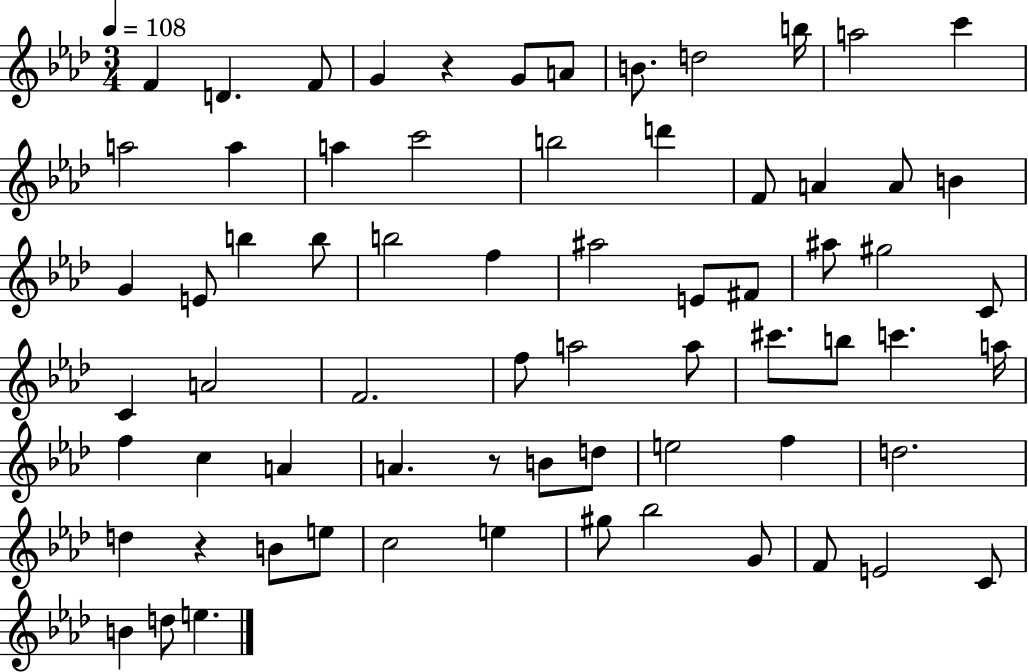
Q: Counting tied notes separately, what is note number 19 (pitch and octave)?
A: A4